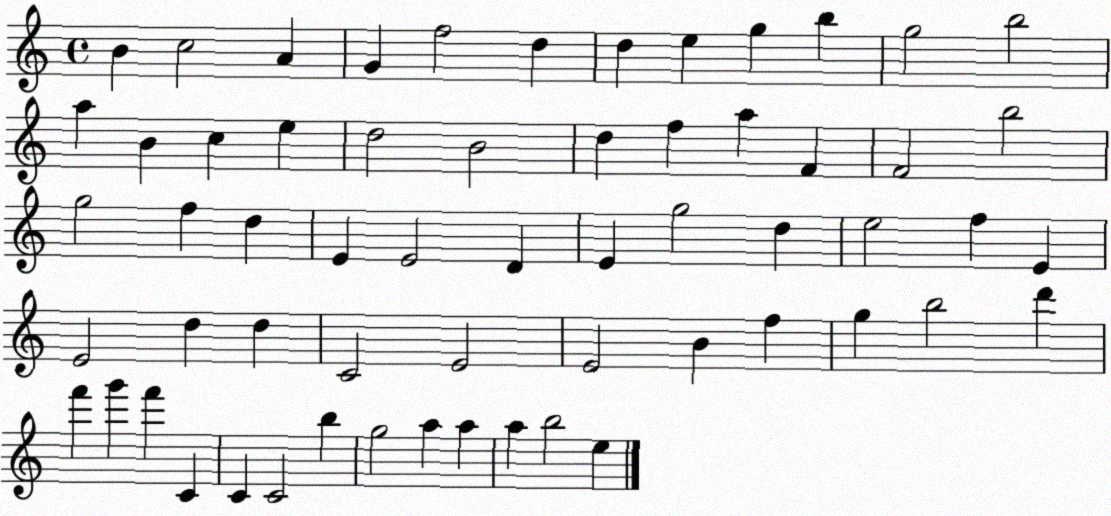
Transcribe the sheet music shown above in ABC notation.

X:1
T:
M:C
L:1/8
K:C
B2 c4 A2 | G2 f4 d2 | d2 e2 g2 b2 | g4 b4 |
a2 B2 c2 e2 | d4 B4 | d2 f2 a2 F2 | F4 b4 |
g4 f2 d2 | E2 E4 D2 | E2 g4 d2 | e4 f2 E2 |
E4 d2 d2 | C4 E4 | E4 B2 f2 | g2 b4 d'2 |
f'2 g'2 f'2 C2 | C2 C4 b2 | g4 a2 a2 | a2 b4 e2 |]